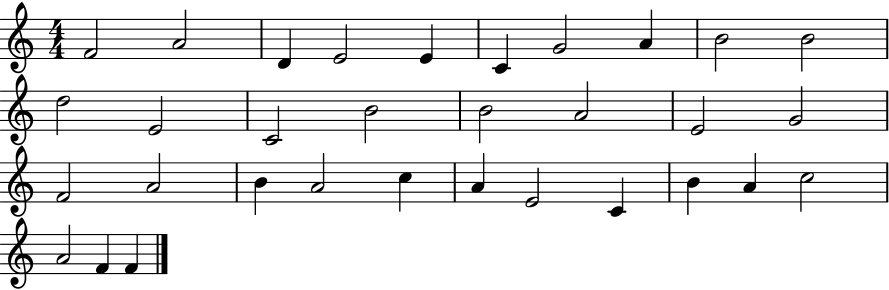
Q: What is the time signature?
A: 4/4